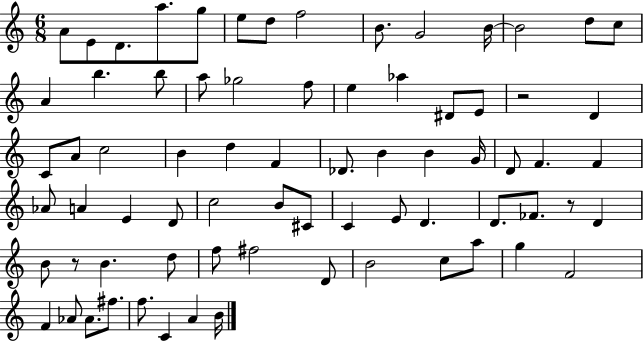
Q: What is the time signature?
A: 6/8